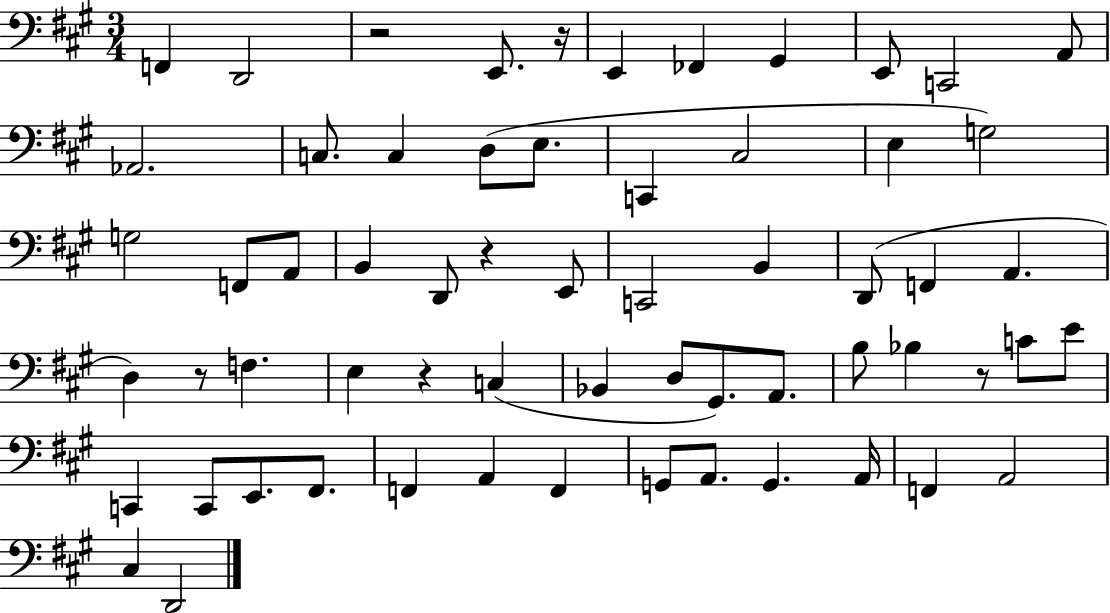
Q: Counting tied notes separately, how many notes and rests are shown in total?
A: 62